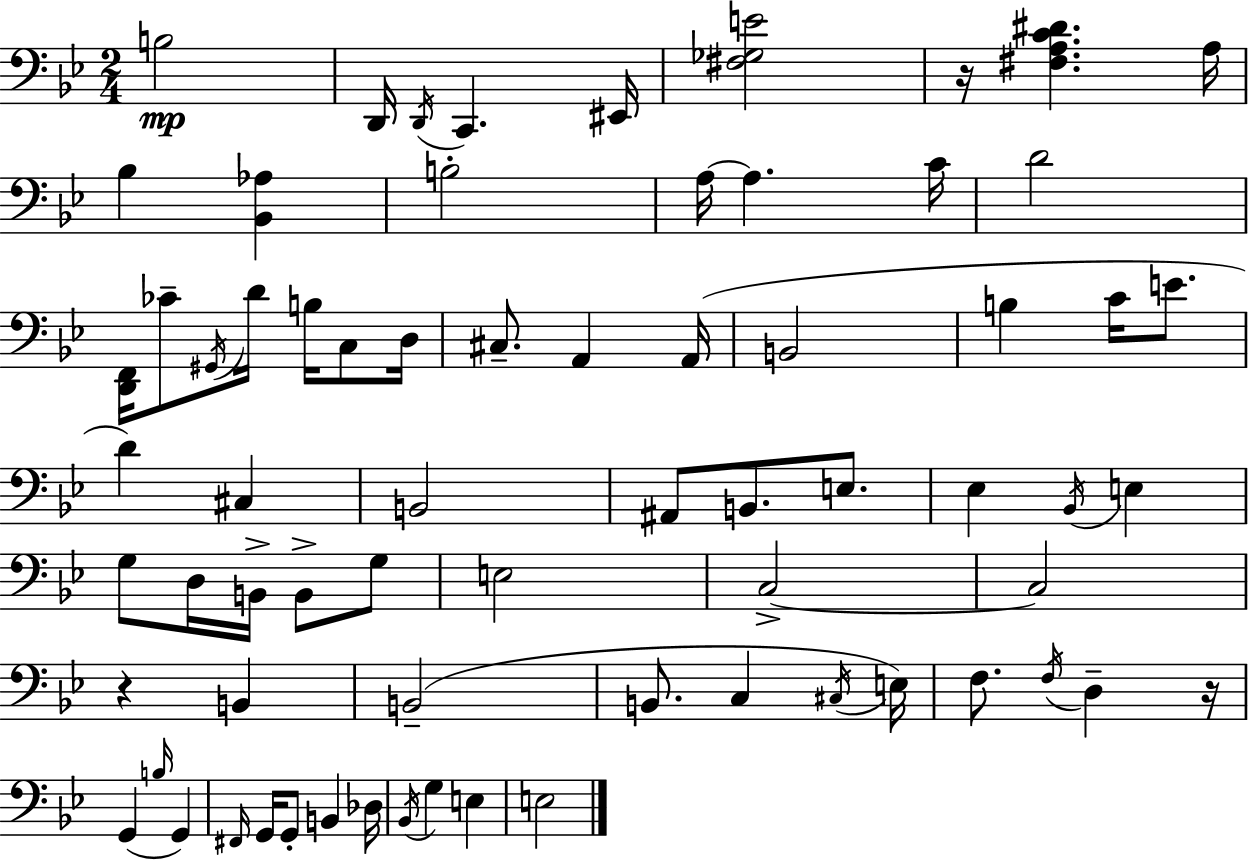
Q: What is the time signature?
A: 2/4